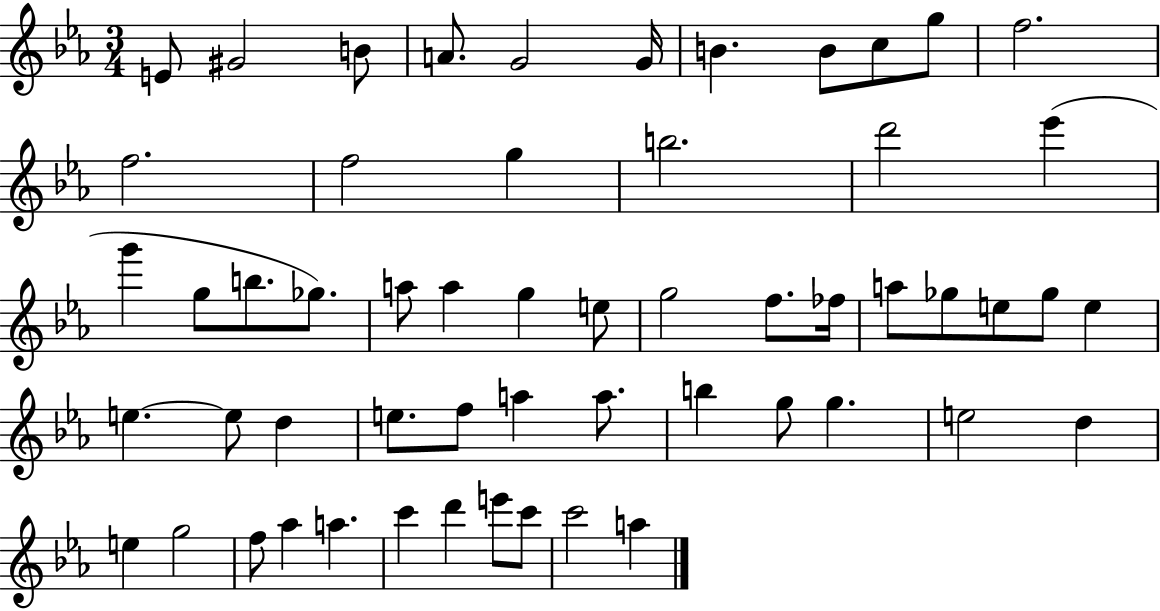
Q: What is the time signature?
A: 3/4